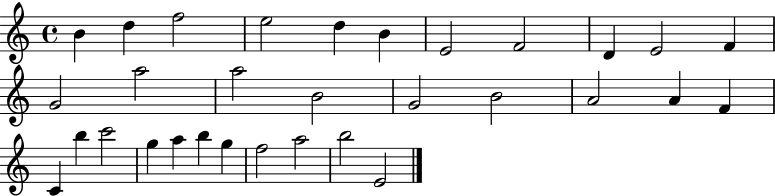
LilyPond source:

{
  \clef treble
  \time 4/4
  \defaultTimeSignature
  \key c \major
  b'4 d''4 f''2 | e''2 d''4 b'4 | e'2 f'2 | d'4 e'2 f'4 | \break g'2 a''2 | a''2 b'2 | g'2 b'2 | a'2 a'4 f'4 | \break c'4 b''4 c'''2 | g''4 a''4 b''4 g''4 | f''2 a''2 | b''2 e'2 | \break \bar "|."
}